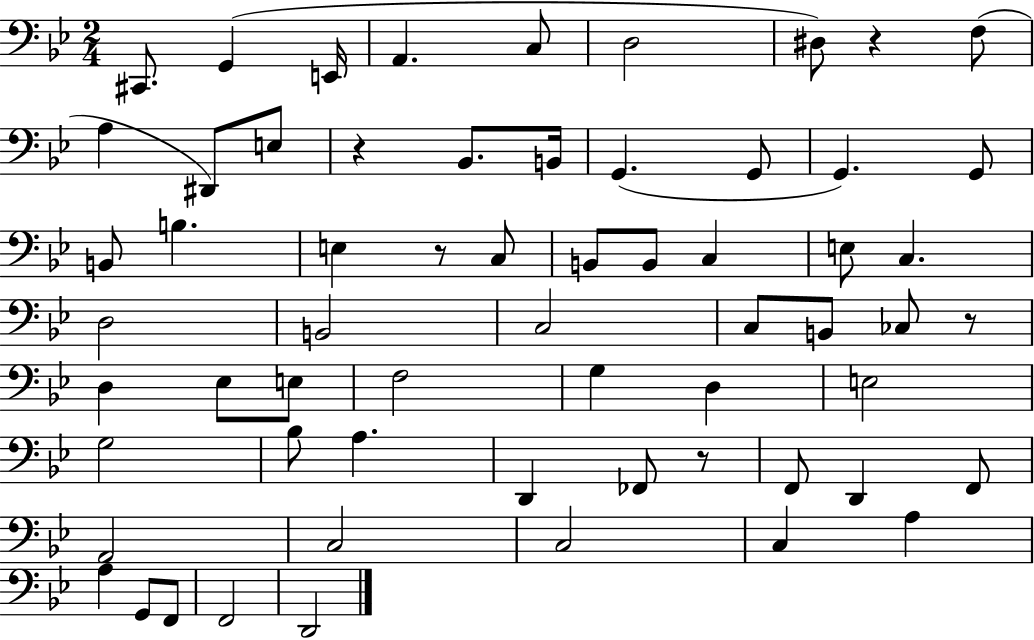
X:1
T:
M:2/4
L:1/8
K:Bb clef=bass
^C,,3/2 (G,,2 =E,,/2 | A,,3 C, | D,4 | ^D,) z2 (F, |
A,2 ^D,,) =E, | z2 B,,3/2 =B,,/2 | (G,,3 G,, | G,,3) G,, |
=B,, =B,3 | =E,2 z C, | =B,, =B,, C,2 | =E, C,3 |
D,4 | =B,,4 | C,4 | C, =B,, _C, z |
D,2 E, =E, | F,4 | G,2 D,2 | =E,4 |
G,4 | B, A,3 | D,,2 _F,, z | F,, D,,2 F,, |
A,,4 | C,4 | C,4 | C,2 A,2 |
A,2 G,, F,, | F,,4 | D,,4 |]